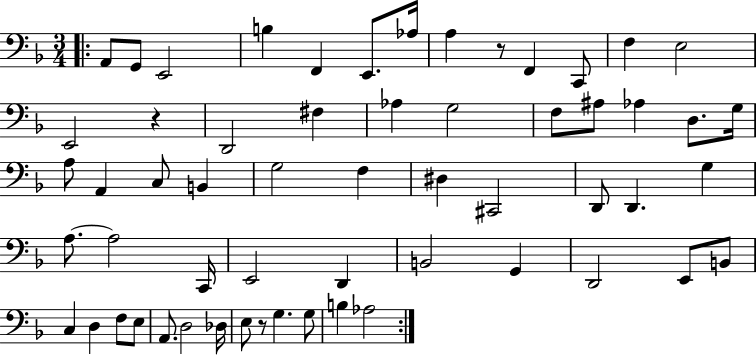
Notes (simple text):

A2/e G2/e E2/h B3/q F2/q E2/e. Ab3/s A3/q R/e F2/q C2/e F3/q E3/h E2/h R/q D2/h F#3/q Ab3/q G3/h F3/e A#3/e Ab3/q D3/e. G3/s A3/e A2/q C3/e B2/q G3/h F3/q D#3/q C#2/h D2/e D2/q. G3/q A3/e. A3/h C2/s E2/h D2/q B2/h G2/q D2/h E2/e B2/e C3/q D3/q F3/e E3/e A2/e. D3/h Db3/s E3/e R/e G3/q. G3/e B3/q Ab3/h